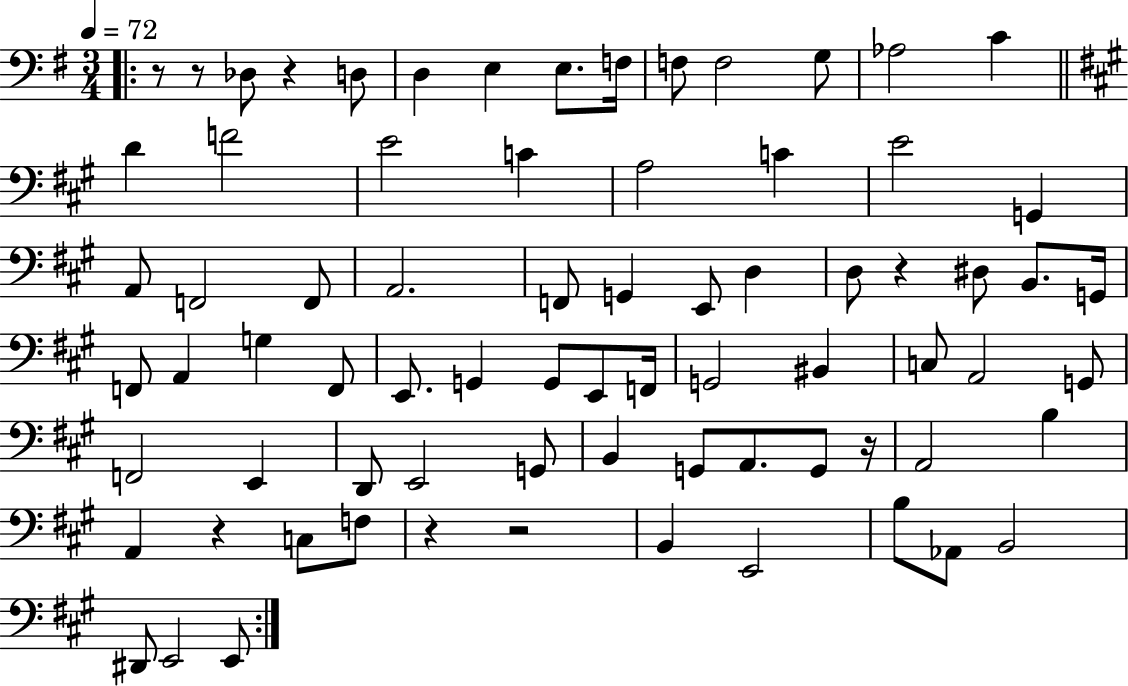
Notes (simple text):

R/e R/e Db3/e R/q D3/e D3/q E3/q E3/e. F3/s F3/e F3/h G3/e Ab3/h C4/q D4/q F4/h E4/h C4/q A3/h C4/q E4/h G2/q A2/e F2/h F2/e A2/h. F2/e G2/q E2/e D3/q D3/e R/q D#3/e B2/e. G2/s F2/e A2/q G3/q F2/e E2/e. G2/q G2/e E2/e F2/s G2/h B#2/q C3/e A2/h G2/e F2/h E2/q D2/e E2/h G2/e B2/q G2/e A2/e. G2/e R/s A2/h B3/q A2/q R/q C3/e F3/e R/q R/h B2/q E2/h B3/e Ab2/e B2/h D#2/e E2/h E2/e